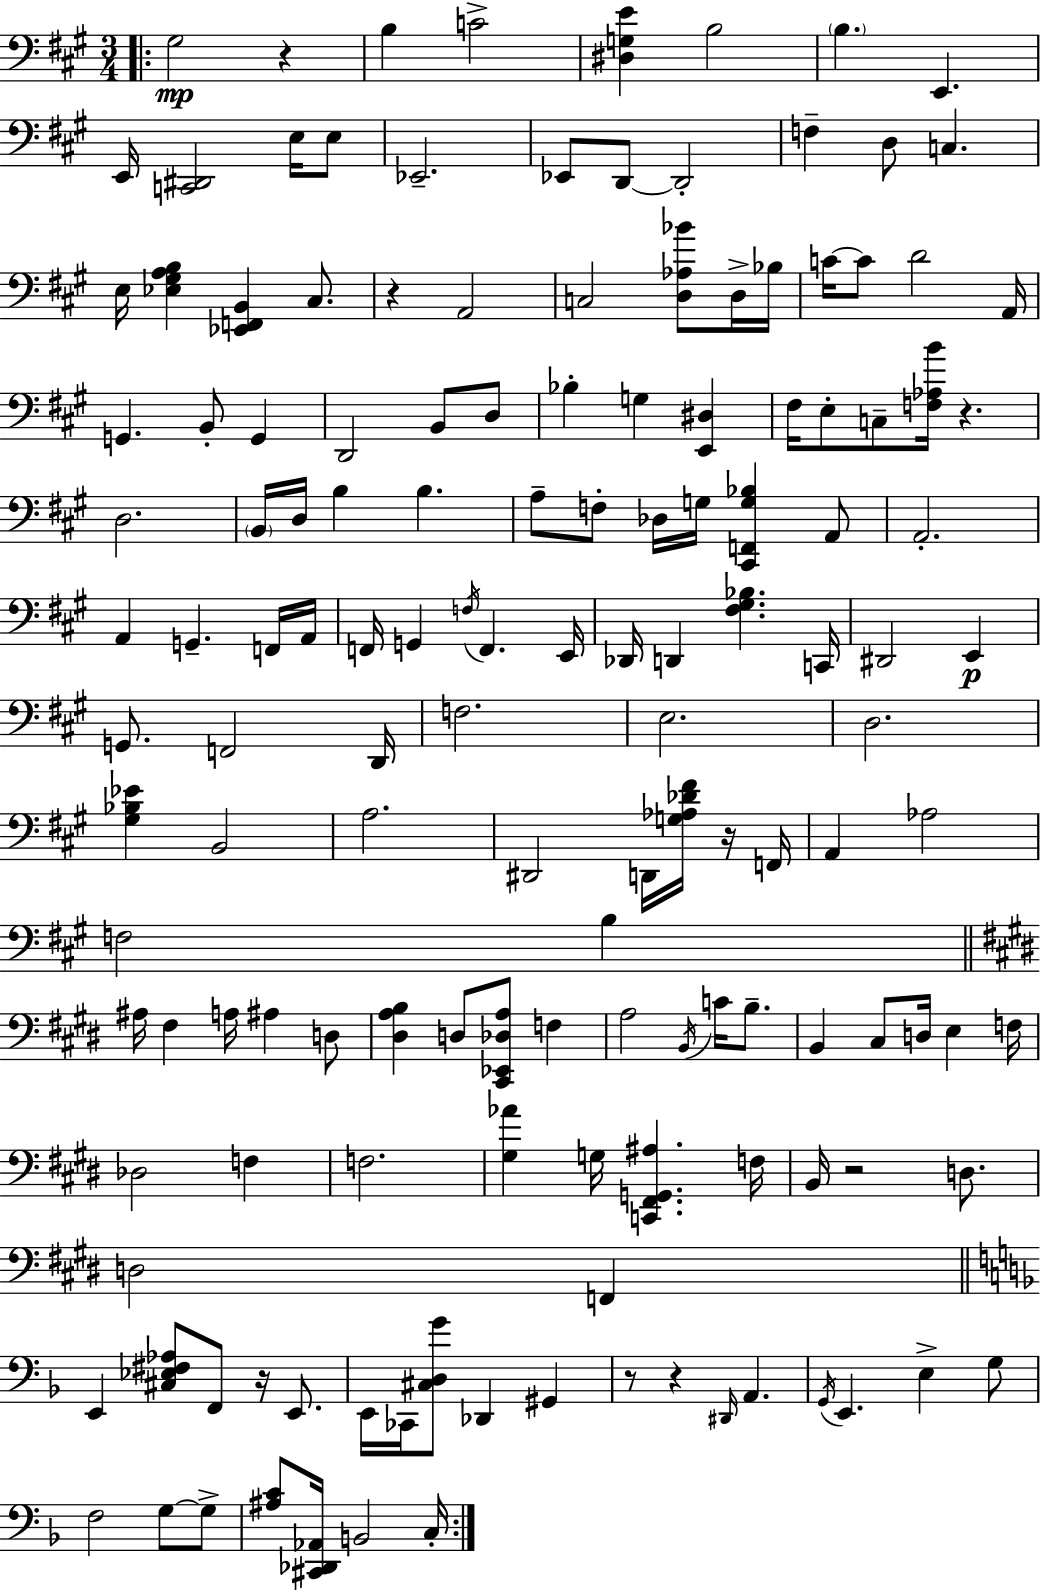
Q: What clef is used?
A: bass